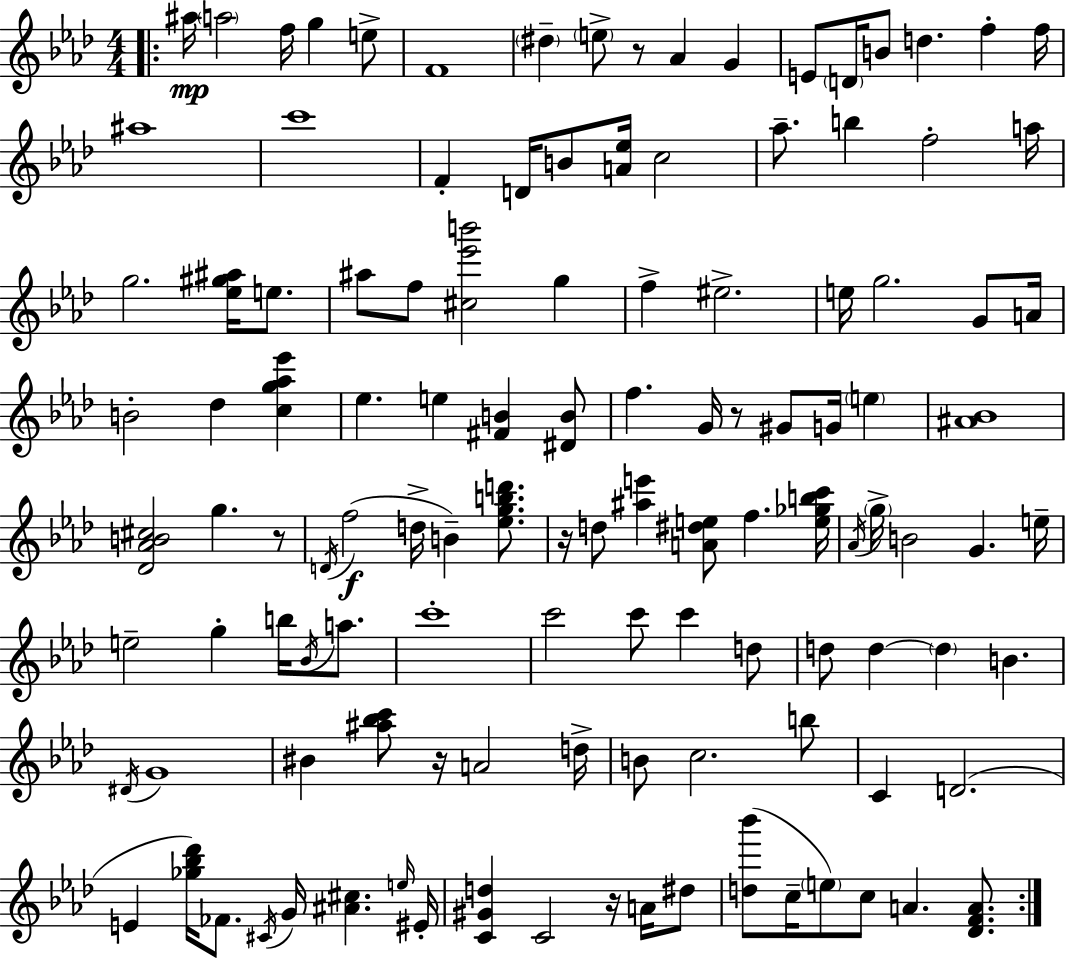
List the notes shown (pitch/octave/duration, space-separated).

A#5/s A5/h F5/s G5/q E5/e F4/w D#5/q E5/e R/e Ab4/q G4/q E4/e D4/s B4/e D5/q. F5/q F5/s A#5/w C6/w F4/q D4/s B4/e [A4,Eb5]/s C5/h Ab5/e. B5/q F5/h A5/s G5/h. [Eb5,G#5,A#5]/s E5/e. A#5/e F5/e [C#5,Eb6,B6]/h G5/q F5/q E#5/h. E5/s G5/h. G4/e A4/s B4/h Db5/q [C5,G5,Ab5,Eb6]/q Eb5/q. E5/q [F#4,B4]/q [D#4,B4]/e F5/q. G4/s R/e G#4/e G4/s E5/q [A#4,Bb4]/w [Db4,Ab4,B4,C#5]/h G5/q. R/e {D4/s} F5/h D5/s B4/q [Eb5,G5,B5,D6]/e. R/s D5/e [A#5,E6]/q [A4,D#5,E5]/e F5/q. [E5,Gb5,B5,C6]/s {Ab4/s} G5/s B4/h G4/q. E5/s E5/h G5/q B5/s {Bb4/s} A5/e. C6/w C6/h C6/e C6/q D5/e D5/e D5/q D5/q B4/q. {D#4/s} G4/w B#4/q [A#5,Bb5,C6]/e R/s A4/h D5/s B4/e C5/h. B5/e C4/q D4/h. E4/q [Gb5,Bb5,Db6]/s Fb4/e. {C#4/s} G4/s [A#4,C#5]/q. {E5/s} E#4/s [C4,G#4,D5]/q C4/h R/s A4/s D#5/e [D5,Bb6]/e C5/s E5/e C5/e A4/q. [Db4,F4,A4]/e.